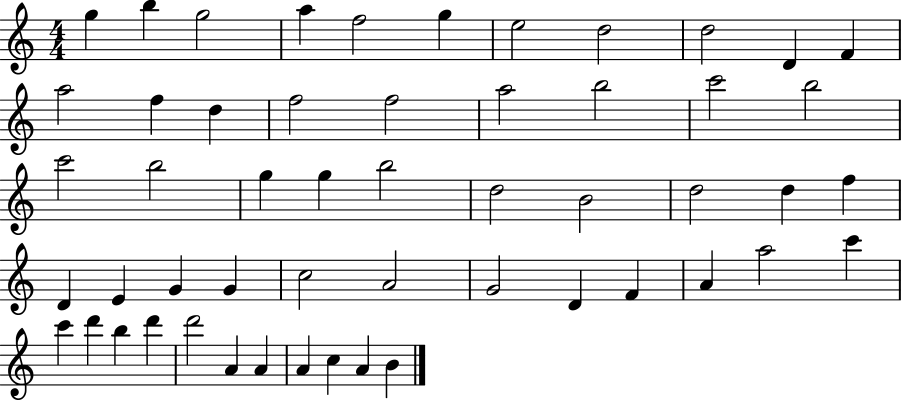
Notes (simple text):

G5/q B5/q G5/h A5/q F5/h G5/q E5/h D5/h D5/h D4/q F4/q A5/h F5/q D5/q F5/h F5/h A5/h B5/h C6/h B5/h C6/h B5/h G5/q G5/q B5/h D5/h B4/h D5/h D5/q F5/q D4/q E4/q G4/q G4/q C5/h A4/h G4/h D4/q F4/q A4/q A5/h C6/q C6/q D6/q B5/q D6/q D6/h A4/q A4/q A4/q C5/q A4/q B4/q